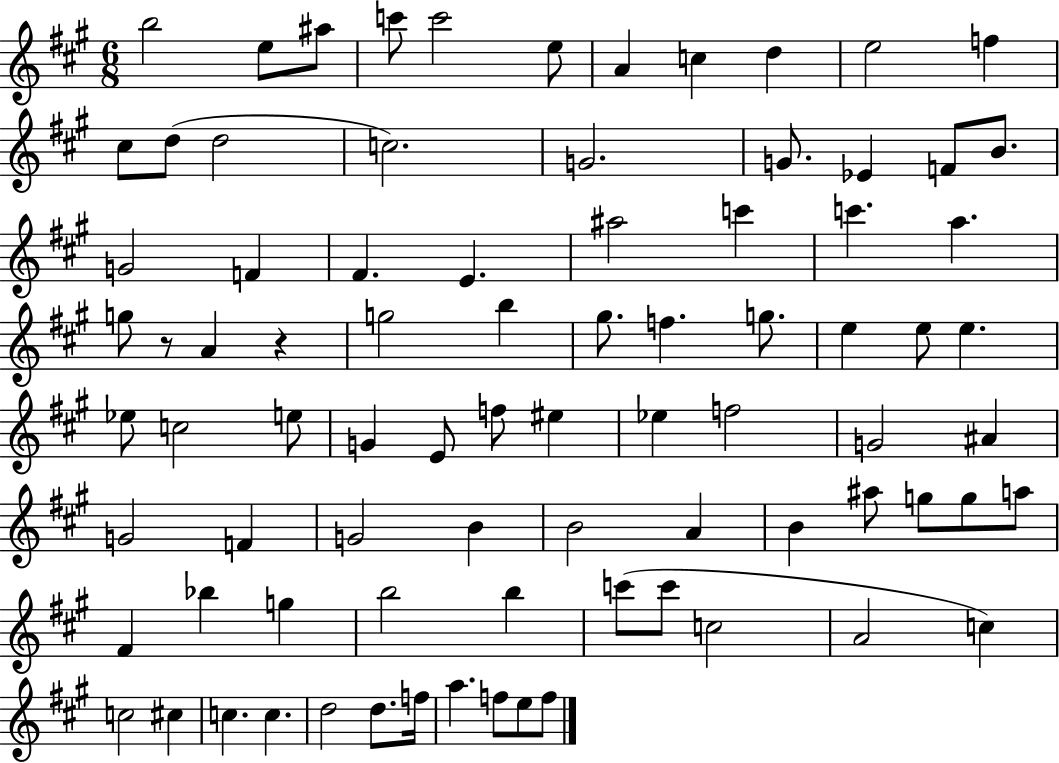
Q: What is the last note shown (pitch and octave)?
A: F5